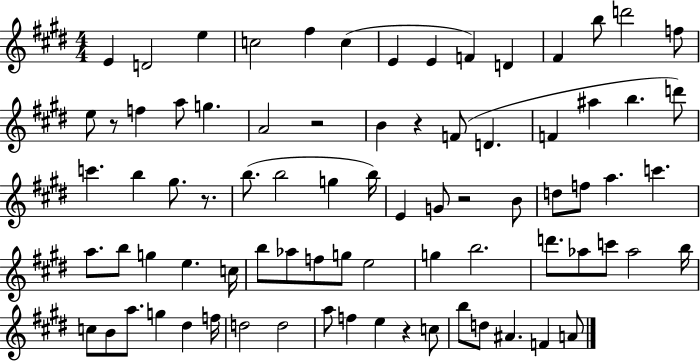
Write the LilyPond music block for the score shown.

{
  \clef treble
  \numericTimeSignature
  \time 4/4
  \key e \major
  e'4 d'2 e''4 | c''2 fis''4 c''4( | e'4 e'4 f'4) d'4 | fis'4 b''8 d'''2 f''8 | \break e''8 r8 f''4 a''8 g''4. | a'2 r2 | b'4 r4 f'8( d'4. | f'4 ais''4 b''4. d'''8) | \break c'''4. b''4 gis''8. r8. | b''8.( b''2 g''4 b''16) | e'4 g'8 r2 b'8 | d''8 f''8 a''4. c'''4. | \break a''8. b''8 g''4 e''4. c''16 | b''8 aes''8 f''8 g''8 e''2 | g''4 b''2. | d'''8. aes''8 c'''8 aes''2 b''16 | \break c''8 b'8 a''8. g''4 dis''4 f''16 | d''2 d''2 | a''8 f''4 e''4 r4 c''8 | b''8 d''8 ais'4. f'4 a'8 | \break \bar "|."
}